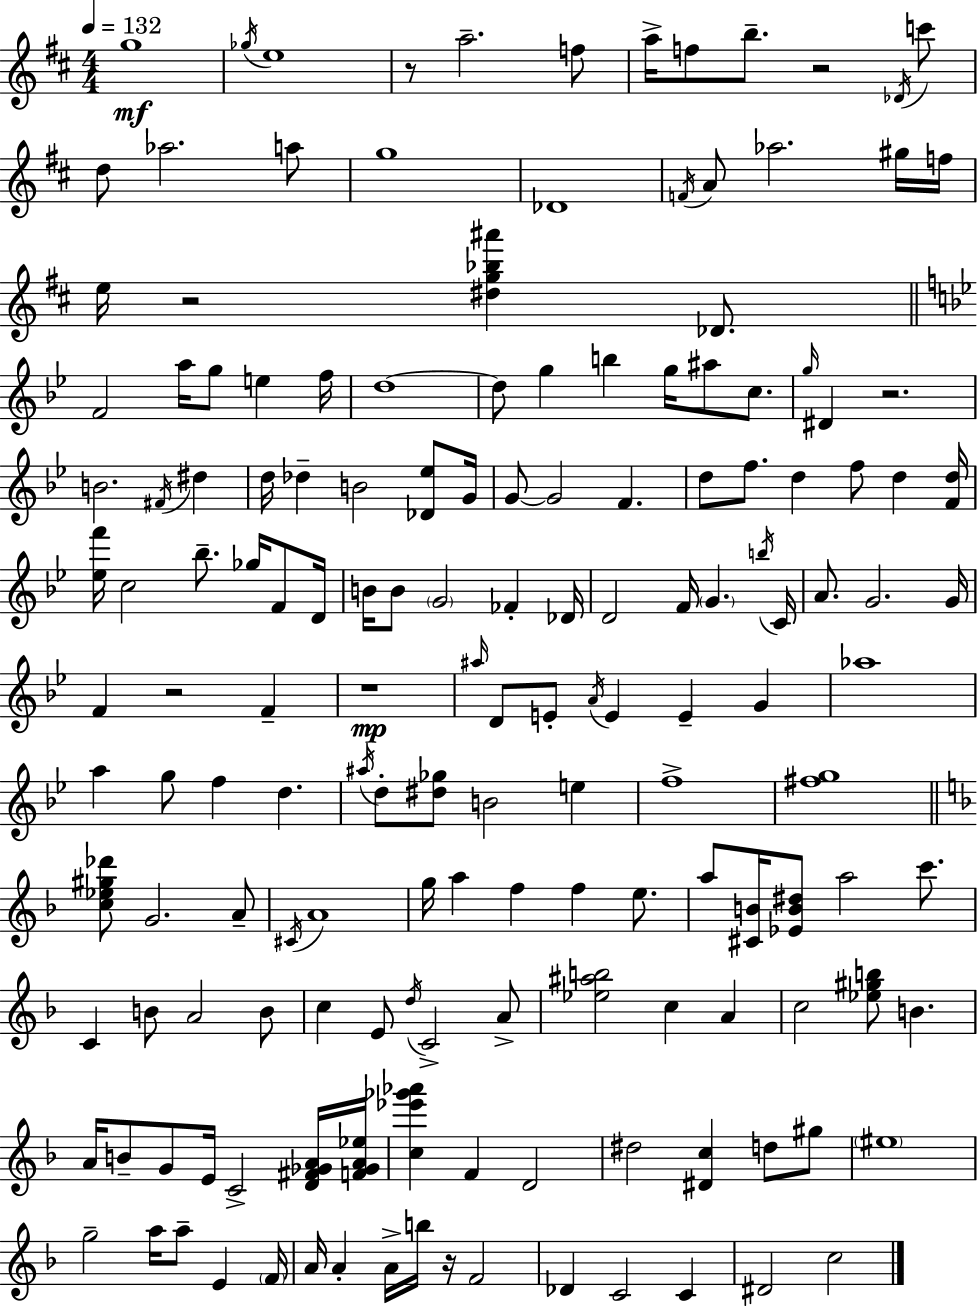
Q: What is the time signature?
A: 4/4